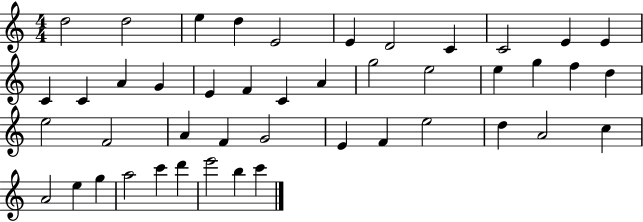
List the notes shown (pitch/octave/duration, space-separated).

D5/h D5/h E5/q D5/q E4/h E4/q D4/h C4/q C4/h E4/q E4/q C4/q C4/q A4/q G4/q E4/q F4/q C4/q A4/q G5/h E5/h E5/q G5/q F5/q D5/q E5/h F4/h A4/q F4/q G4/h E4/q F4/q E5/h D5/q A4/h C5/q A4/h E5/q G5/q A5/h C6/q D6/q E6/h B5/q C6/q